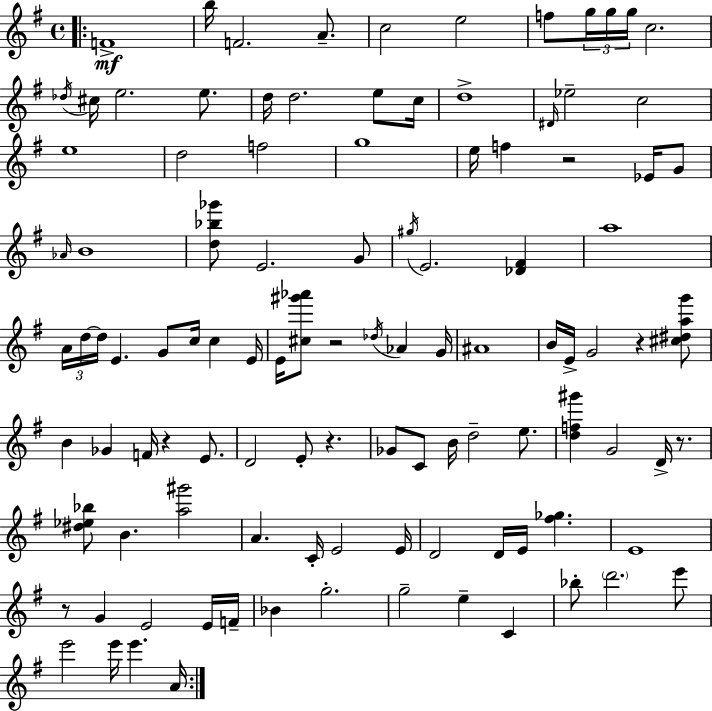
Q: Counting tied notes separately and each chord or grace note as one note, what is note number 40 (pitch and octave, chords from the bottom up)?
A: A5